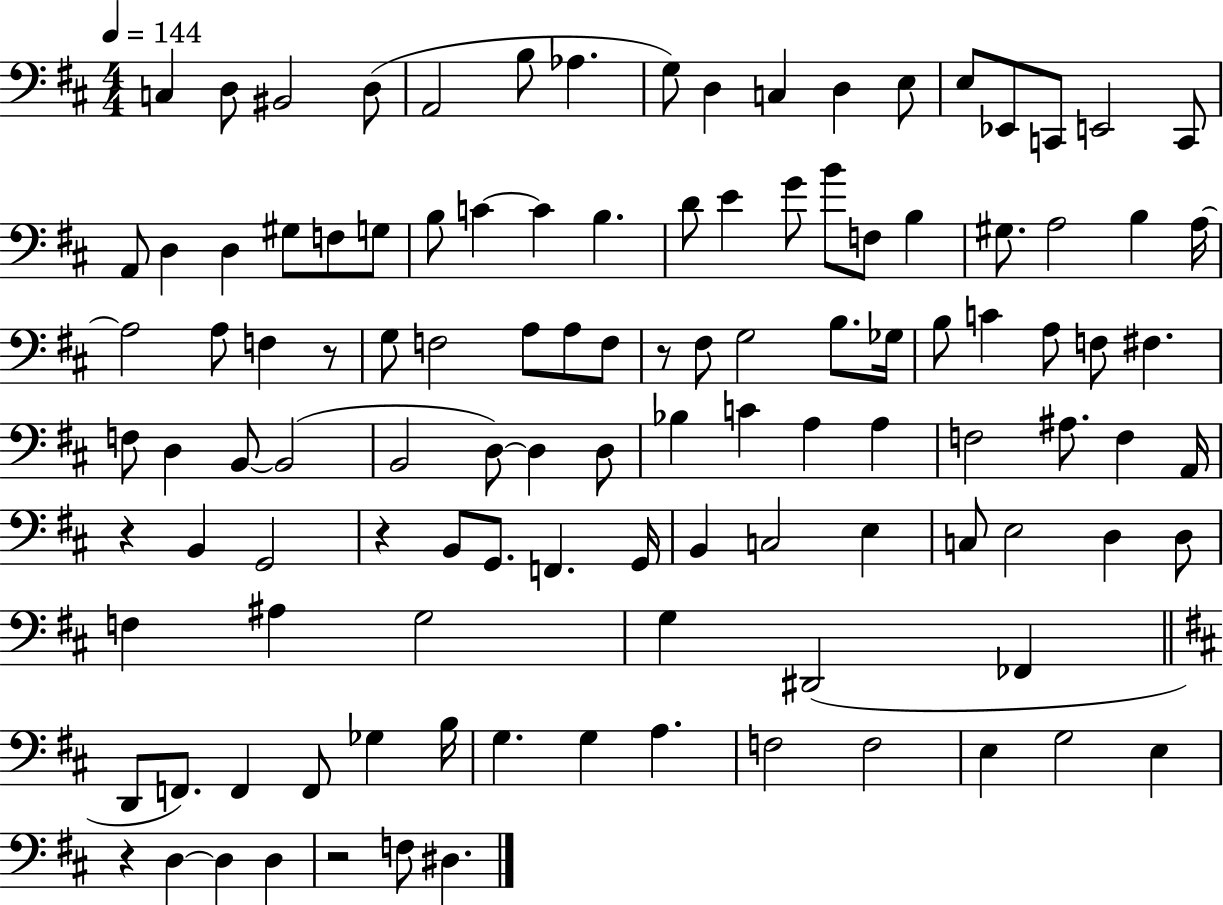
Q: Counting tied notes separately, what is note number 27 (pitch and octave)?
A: B3